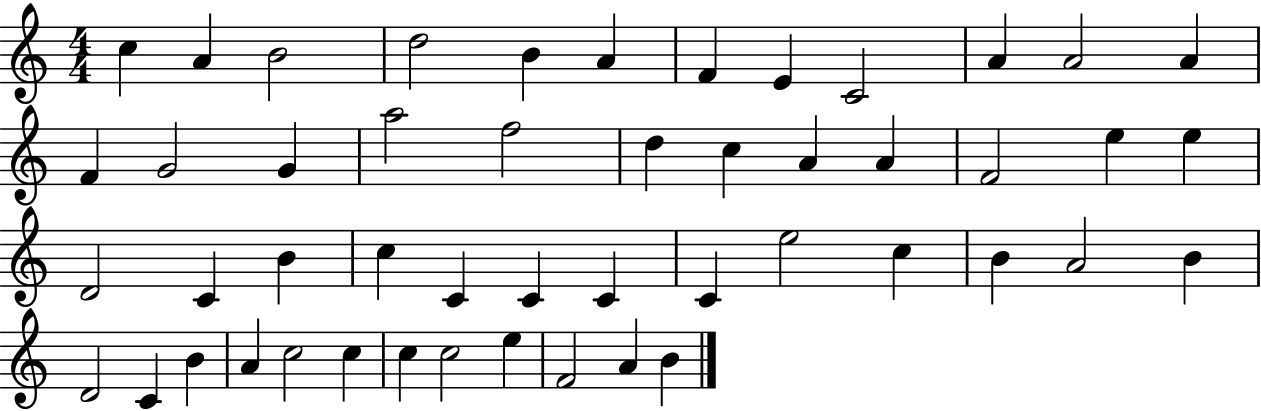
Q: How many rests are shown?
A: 0